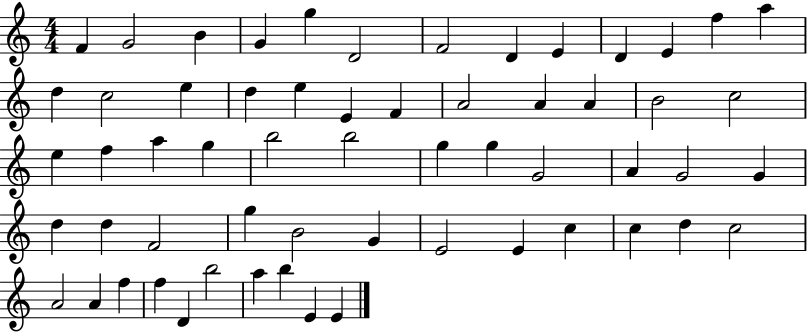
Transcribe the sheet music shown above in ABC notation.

X:1
T:
M:4/4
L:1/8
K:C
F2 G4 B2 | G2 g2 D4 | F4 D2 E2 | D2 E2 f2 a2 |
d2 c4 e2 | d2 e2 E2 F2 | A4 A2 A2 | B4 c4 |
e2 f2 a2 g2 | b4 b4 | g2 g2 G4 | A2 G4 G2 |
d2 d2 F4 | g2 B4 G2 | E4 E2 c2 | c2 d2 c4 |
A4 A2 f2 | f2 D2 b4 | a2 b2 E2 E2 |]